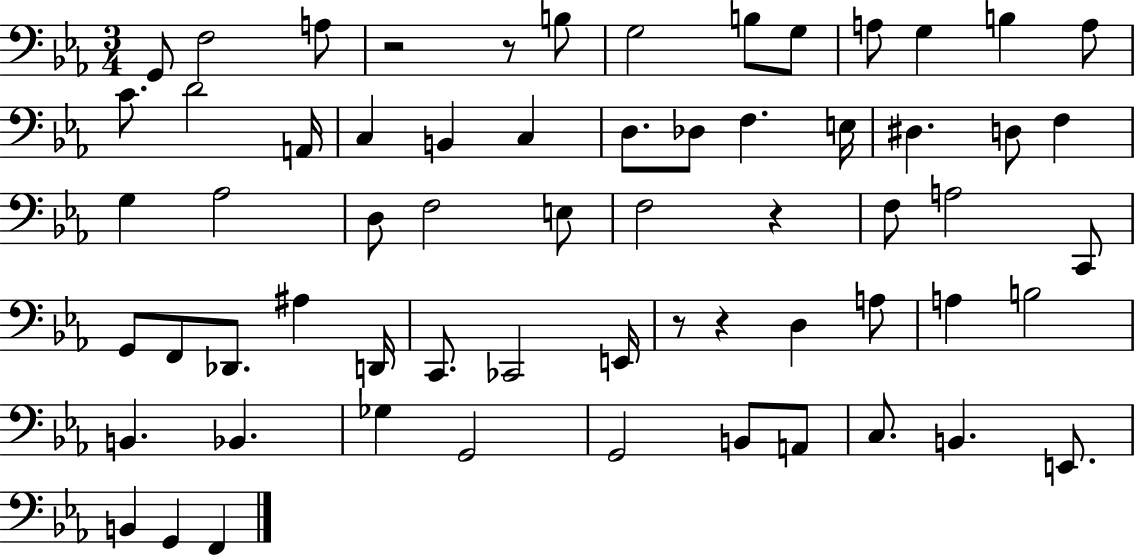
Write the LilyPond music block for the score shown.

{
  \clef bass
  \numericTimeSignature
  \time 3/4
  \key ees \major
  g,8 f2 a8 | r2 r8 b8 | g2 b8 g8 | a8 g4 b4 a8 | \break c'8. d'2 a,16 | c4 b,4 c4 | d8. des8 f4. e16 | dis4. d8 f4 | \break g4 aes2 | d8 f2 e8 | f2 r4 | f8 a2 c,8 | \break g,8 f,8 des,8. ais4 d,16 | c,8. ces,2 e,16 | r8 r4 d4 a8 | a4 b2 | \break b,4. bes,4. | ges4 g,2 | g,2 b,8 a,8 | c8. b,4. e,8. | \break b,4 g,4 f,4 | \bar "|."
}